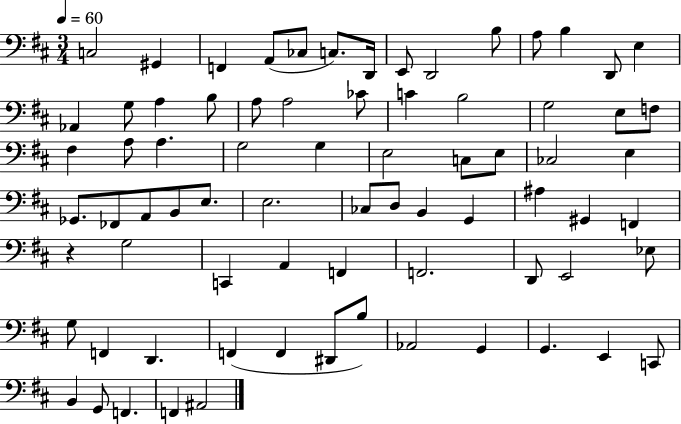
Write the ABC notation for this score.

X:1
T:
M:3/4
L:1/8
Q:1/4=60
K:D clef=bass
=C,4 ^G,,2 | =F,,2 (A,, _C, =C,3/2) D,,/2 | E,, D,,4 B, | A, B,2 D,, E,2 |
_A,,2 G, =A,2 B, | A, A,4 _C | =C2 B,4 | G,4 E, =F, |
F,2 A, A,3 | G,4 G,2 | E,4 =C, E, | _C,4 E,2 |
_G,,3/2 _F,, A,, B,, E,3/2 | E,6 | _C, D, B,,2 G,,2 | ^A,2 ^G,,2 =F,,2 |
z2 G,4 | =C,,2 A,,2 =F,,2 | =F,,6 | D,, E,,4 _E, |
G, =F,,2 D,,3 | (=F,,2 =F,,2 ^D,, B,) | _A,,4 G,,2 | G,,3 E,,2 =C,, |
B,,2 G,, =F,,3 | =F,,2 ^A,,4 |]